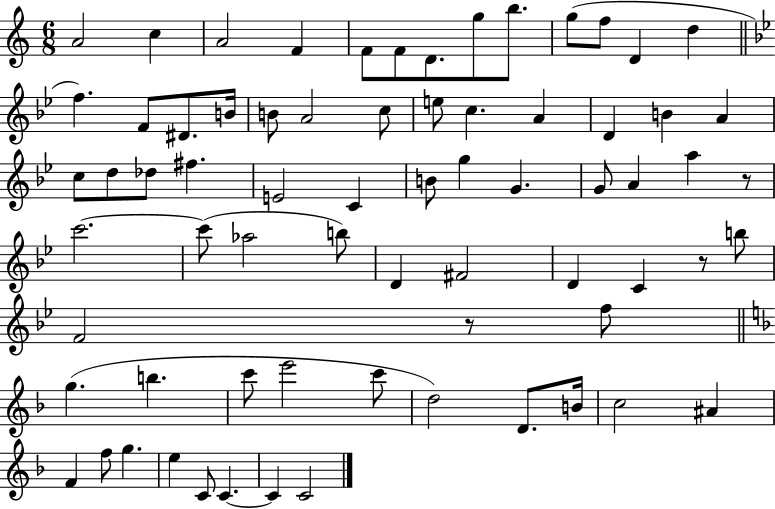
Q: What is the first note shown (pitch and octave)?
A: A4